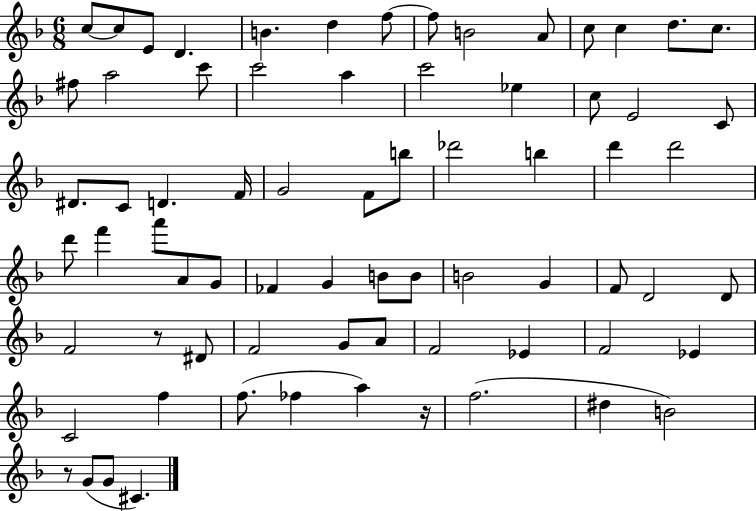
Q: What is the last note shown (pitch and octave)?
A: C#4